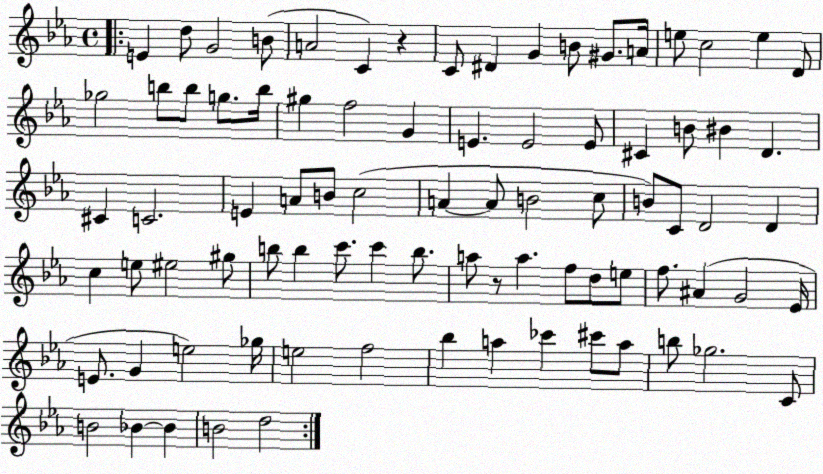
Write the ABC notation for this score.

X:1
T:
M:C
L:1/8
K:Eb
|: =E2 d G4 (=B | =A4 C2) z2 | C ^D2 G2 =B ^G3/2 =A/2 | =e c4 =e2 D |
_g4 =b =b =g3/2 =b/2 | ^g2 f4 =G2 | =E3 =E4 =E | ^C2 =B ^B2 D3 |
^C2 =C6 | =E2 =A =B (c4 | =A2- =A =B4 c | =B) C D4 D2 |
c2 =e ^e4 ^g | =b =b2 c'3/2 c'2 =b3/2 | =a z =a3 f d =e | f3/2 (^A2 G4 E/2 |
=E3/2 G2 =e4) _g/2 | =e4 f4 | b2 =a2 _c'2 ^c' =a | =b _g6 C |
=B4 _B2- _B2 | =B4 d4 :|